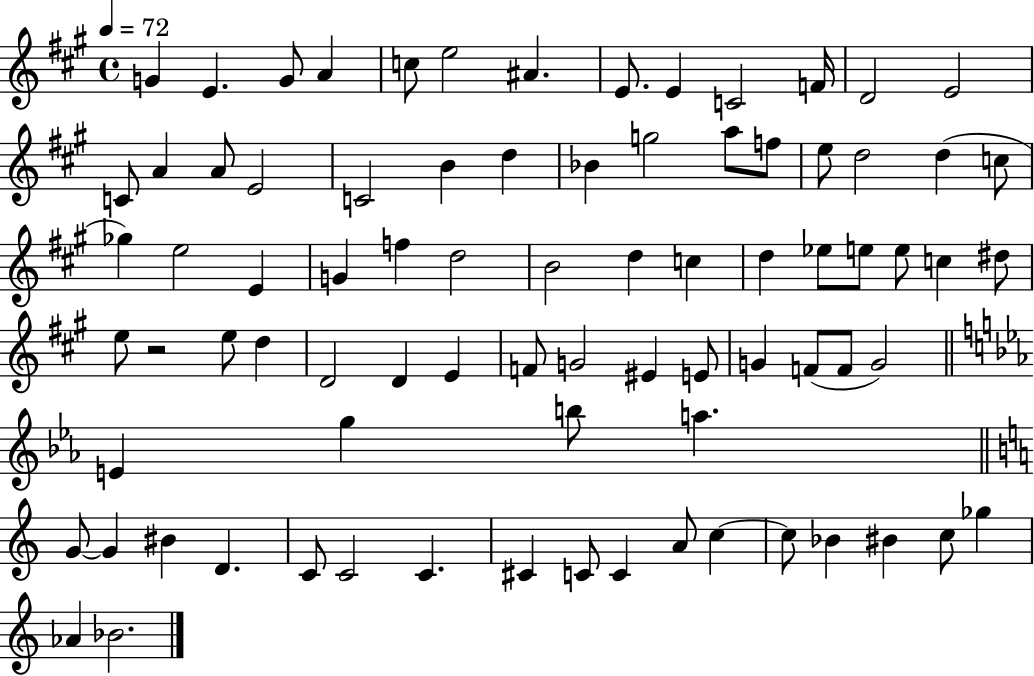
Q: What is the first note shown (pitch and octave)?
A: G4